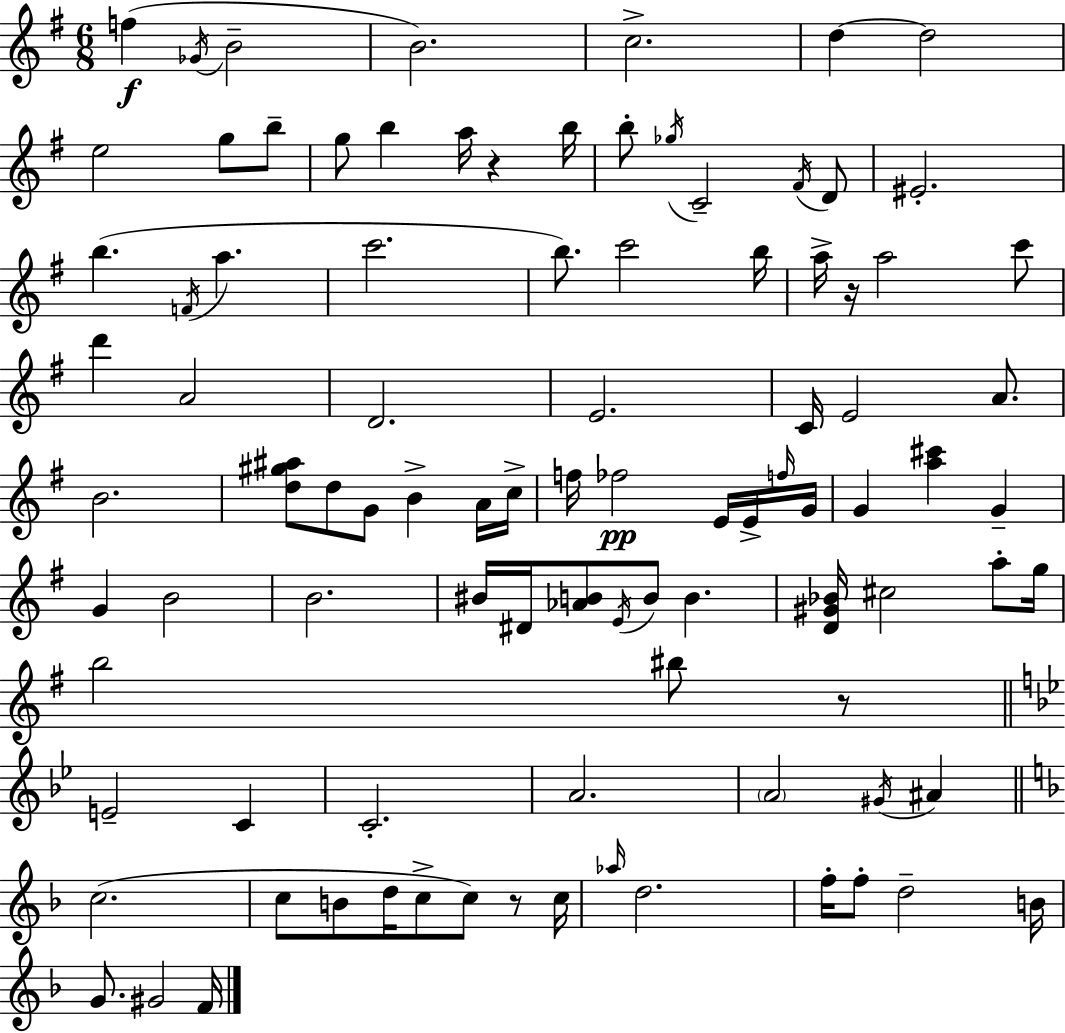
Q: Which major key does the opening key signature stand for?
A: G major